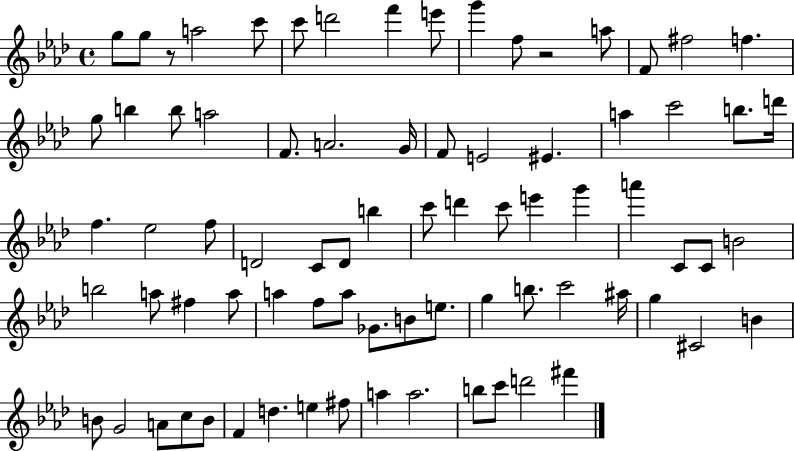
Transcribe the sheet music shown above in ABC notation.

X:1
T:
M:C
L:1/8
K:Ab
g g z =a4 c' | c' =d'4 f'2 =e' | g'2 f z4 =a | F ^f4 =f3 |
g =b2 =b =a4 | F3/2 =A6 G/2 | F =E4 ^E3 | =a2 c'4 =b3/2 =d'/2 |
f3 e4 f | =D4 C =D =b2 | c' =d'2 c' =e'2 g'2 | =a'2 C C =B4 |
=b4 =a ^f2 =a | =a2 f =a _G3/2 =B =e3/2 | g2 =b3/2 c'4 ^a/2 | g2 ^C4 =B2 |
=B G4 =A c =B | F2 =d3 =e2 ^f | =a2 =a6 | =b c' =d'4 ^f'2 |]